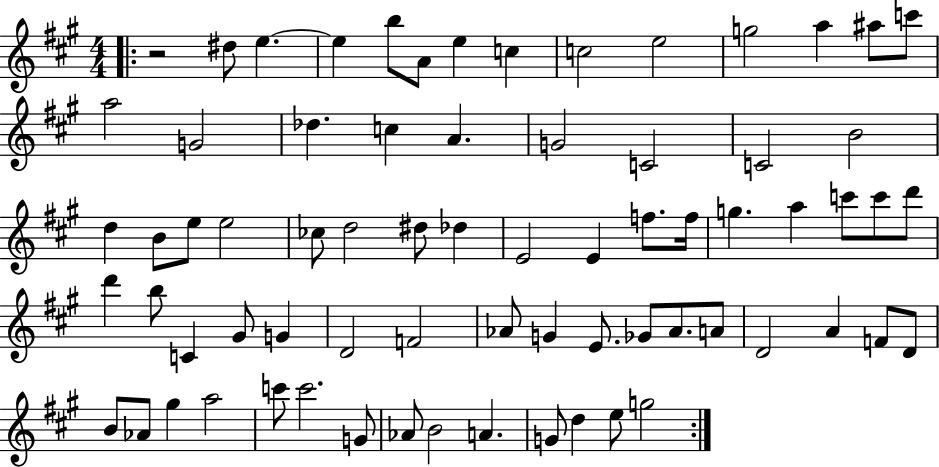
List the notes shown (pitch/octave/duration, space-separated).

R/h D#5/e E5/q. E5/q B5/e A4/e E5/q C5/q C5/h E5/h G5/h A5/q A#5/e C6/e A5/h G4/h Db5/q. C5/q A4/q. G4/h C4/h C4/h B4/h D5/q B4/e E5/e E5/h Cb5/e D5/h D#5/e Db5/q E4/h E4/q F5/e. F5/s G5/q. A5/q C6/e C6/e D6/e D6/q B5/e C4/q G#4/e G4/q D4/h F4/h Ab4/e G4/q E4/e. Gb4/e Ab4/e. A4/e D4/h A4/q F4/e D4/e B4/e Ab4/e G#5/q A5/h C6/e C6/h. G4/e Ab4/e B4/h A4/q. G4/e D5/q E5/e G5/h